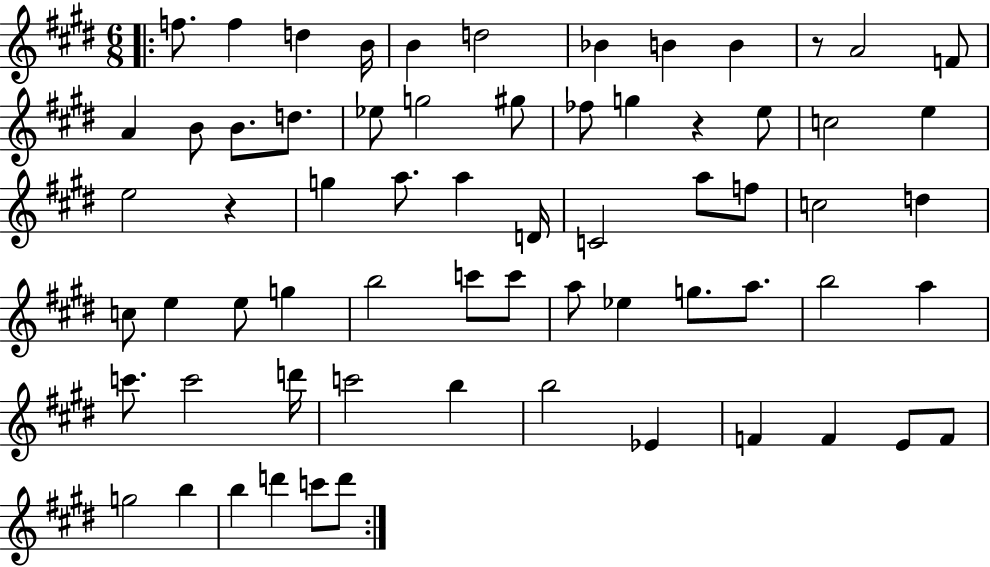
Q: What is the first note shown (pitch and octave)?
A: F5